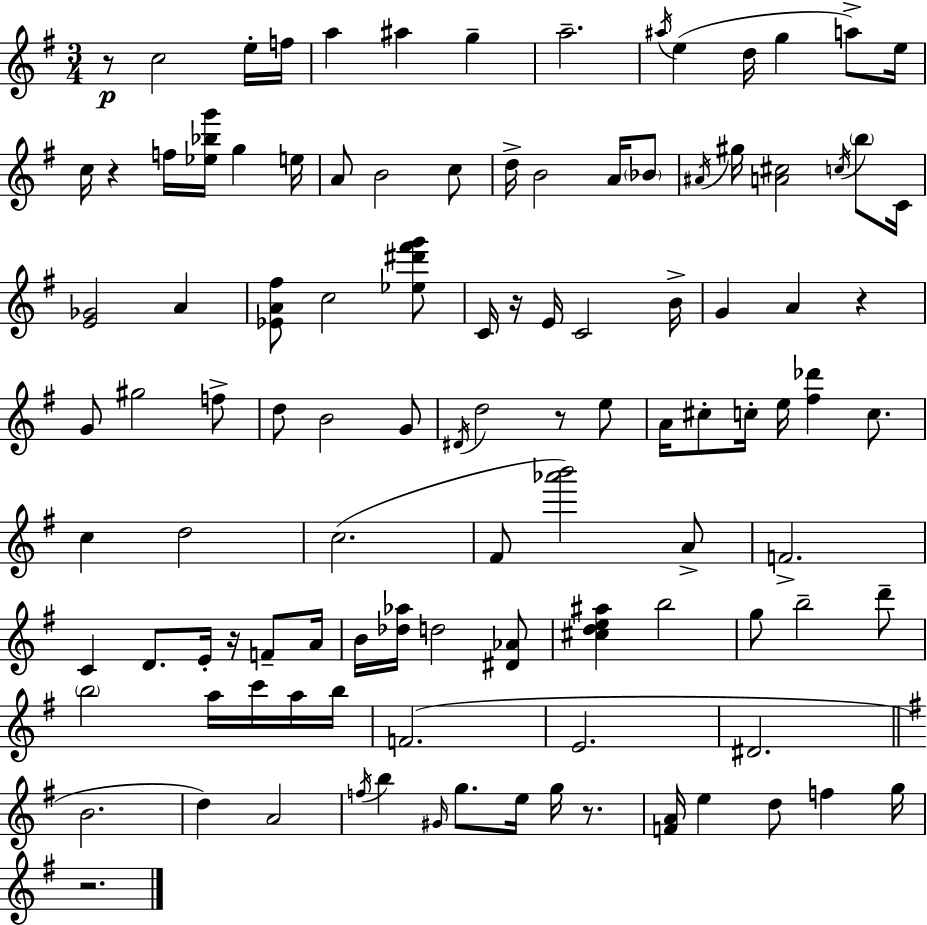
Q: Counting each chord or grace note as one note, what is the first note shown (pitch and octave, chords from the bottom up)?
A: C5